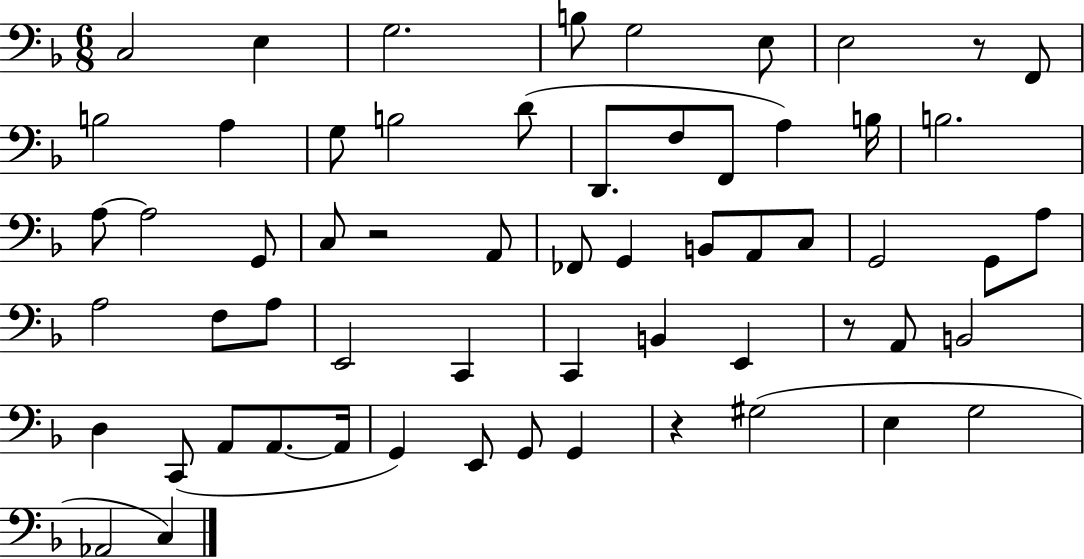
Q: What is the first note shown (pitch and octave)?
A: C3